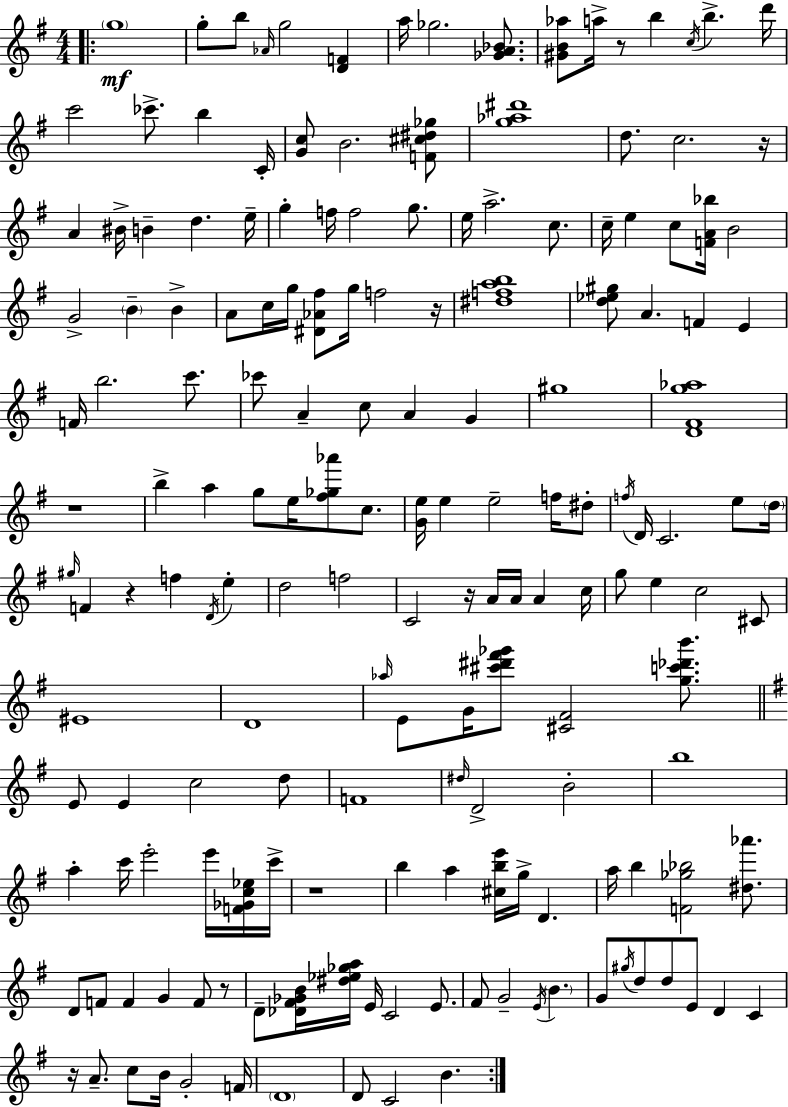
X:1
T:
M:4/4
L:1/8
K:Em
|: !mf!g8 | .g b {_A/2} g4 [D=F]2 | a/2 _g6 [_GA_B]3/2 | [^GB_a] !accent!=a/2 z b2 {/c/2} !accent!b3 d'/2 |
c'4 !accent!_c'3/2 b2 .=C/2 | [Gc] B6 [=F^c^d_g] | [g_a^d']8 | d3/2 c6 z/2 |
A2 !accent!^B/2 !tenuto!=B2 d3 !tenuto!e/2 | .g2 =f/2 =f4 g3/2 | e/2 !accent!a6 c3/2 | !tenuto!c/2 e2 c [=FA_b]/2 =B4 |
!accent!G4 !tenuto!B2 !accent!B2 | A c/2 g/2 [^D_Af] g/2 =f4 z/2 | [^d=fab]8 | [d_e^g] A3 =F2 =E2 |
=F/2 b6 c'3/2 | _c' !tenuto!A2 =c A2 G2 | ^g8 | [DFg_a]8 |
z8 | !accent!b2 a2 g e/2 [f_g_a'] c3/2 | [Ge]/2 e2 !tenuto!e4 =f/2 .^d | {/=f/2} D/2 C6 e d/2 |
{^g/2} =F2 z2 =f2 {/D/2} .e2 | d4 =f4 | C4 z/2 A/2 A/2 A2 c/2 | g e2 c4 ^C |
^E8 | D8 | {_a/2} E G/2 [^c'^d'f'_g'] [^CF]4 [=g=c'_d'b']3/2 ||
K:Em
E E2 c4 d | =F8 | {^d/2} !accent!=D4 .B4 | b8 |
.a2 c'/2 .e'4 e'/2 [=F_Gc_e]/2 !accent!c'/2 | z8 | b2 a2 [^cbe']/2 !accent!g/2 D3 | a/2 b2 [=F_g_b]4 [^d_a']3/2 |
D =F =F2 G2 =F z | !tenuto!D [_DF_GB]/2 [^d_e_ga]/2 =E/2 C4 =E3/2 | F !tenuto!G4 {/E/2} B3 | G {/^g/2} d d E D2 C2 |
z/2 !tenuto!A3/2 c B/2 .G4 =F/2 | D8 | D C4 B3 :|